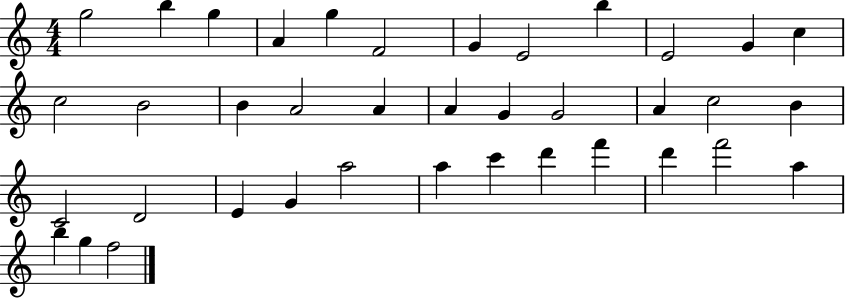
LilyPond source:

{
  \clef treble
  \numericTimeSignature
  \time 4/4
  \key c \major
  g''2 b''4 g''4 | a'4 g''4 f'2 | g'4 e'2 b''4 | e'2 g'4 c''4 | \break c''2 b'2 | b'4 a'2 a'4 | a'4 g'4 g'2 | a'4 c''2 b'4 | \break c'2 d'2 | e'4 g'4 a''2 | a''4 c'''4 d'''4 f'''4 | d'''4 f'''2 a''4 | \break b''4 g''4 f''2 | \bar "|."
}